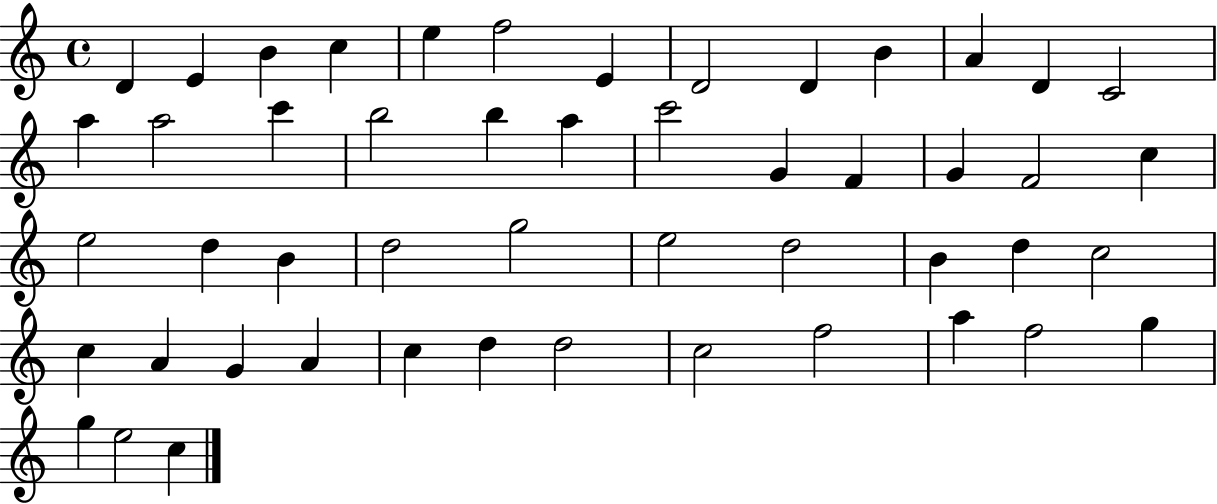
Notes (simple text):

D4/q E4/q B4/q C5/q E5/q F5/h E4/q D4/h D4/q B4/q A4/q D4/q C4/h A5/q A5/h C6/q B5/h B5/q A5/q C6/h G4/q F4/q G4/q F4/h C5/q E5/h D5/q B4/q D5/h G5/h E5/h D5/h B4/q D5/q C5/h C5/q A4/q G4/q A4/q C5/q D5/q D5/h C5/h F5/h A5/q F5/h G5/q G5/q E5/h C5/q